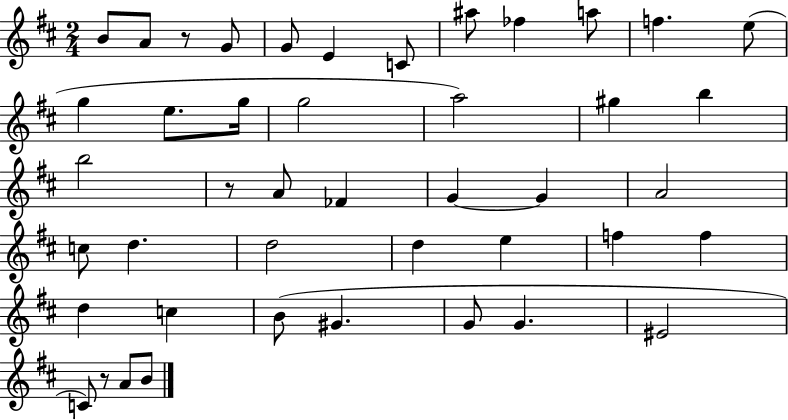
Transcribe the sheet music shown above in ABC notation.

X:1
T:
M:2/4
L:1/8
K:D
B A z G | G E2 =C | ^a _f2 =a | =f3 (e |
g2 e3/2 g/2 | g4 | a4) | ^g2 b2 |
b4 | z A _F2 | G2- G2 | A4 |
=c d3 | d4 | d2 e2 | =f2 =f2 |
d2 =c2 | (B ^G3 | G G3 | ^E4 |
=C) z A B |]